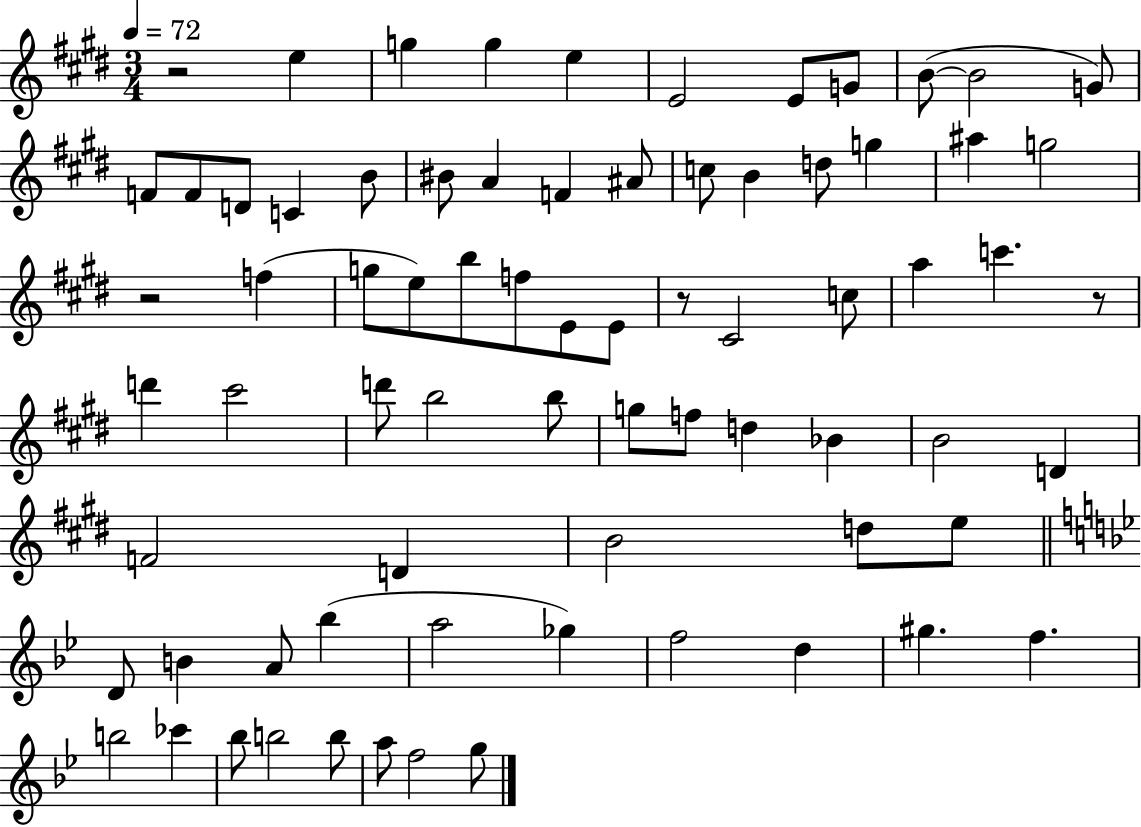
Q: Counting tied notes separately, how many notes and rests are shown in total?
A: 74